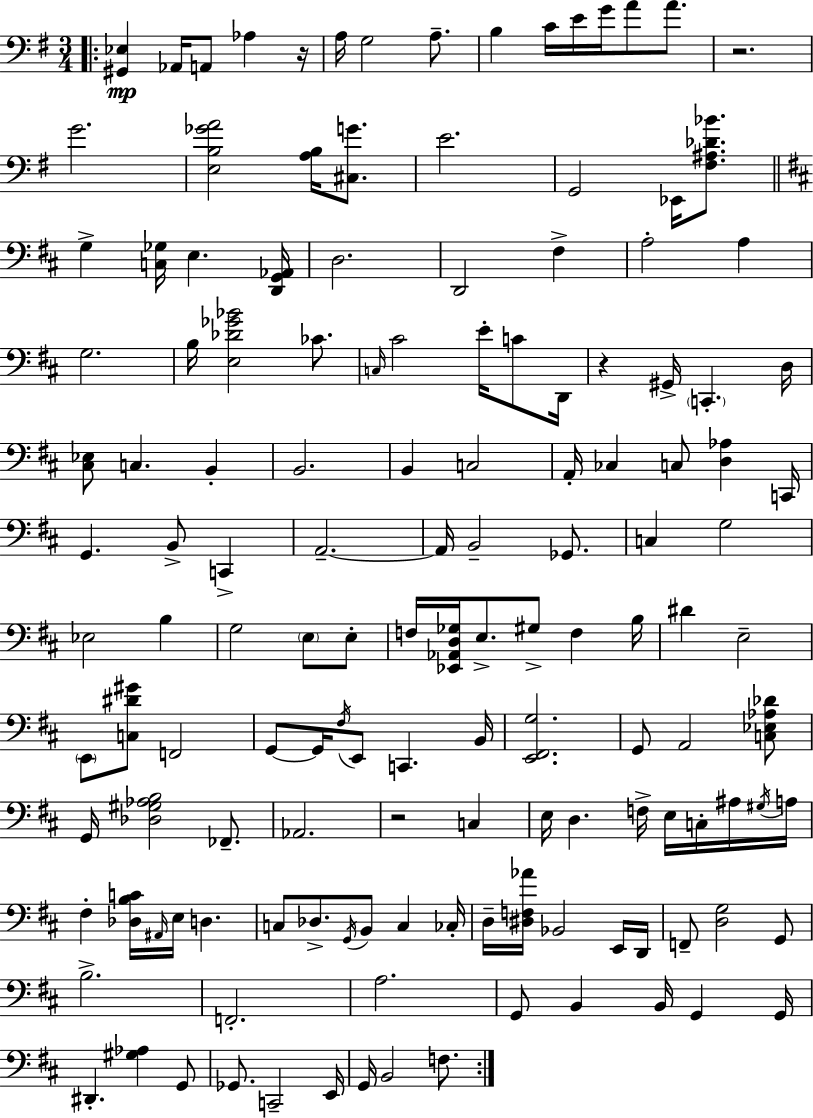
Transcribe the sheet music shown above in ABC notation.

X:1
T:
M:3/4
L:1/8
K:G clef=bass
|: !mp![^G,,_E,]2 _A,,/2 =A,, _A,2 z/2 | A,/2 G,4 !tenuto!A,3/2 | B,2 C/2 E/2 G/2 A A3/2 | z6 |
G6 | [E,B,_GA]4 [A,B,]/2 [^C,=G]3/2 | E6 | G,,4 _E,,/2 [F,^A,_D_B]3/2 ||
K:D clef=bass
!accent!G,2 [=C,_G,]/2 E,3 [D,,=G,,_A,,]/2 | D,6 | D,,4 !accent!F,2 | .A,4 A,2 |
G,6 | B,/2 [E,_D_G_B]4 _C3/2 | {=C,/2} ^C4 .E/2 =C D,,/2 | z2 !accent!^G,,/2 .=C,,3 D,/2 |
[C,_E,] =C,3 .B,,2 | B,,6 | B,,2 =C,4 | .A,,/2 _C,2 =C, [D,_A,]2 =C,,/2 |
G,,3 !accent!B,, !accent!=C,,2 | !tenuto!A,,6- | A,,/2 !tenuto!B,,4 _G,,3/2 | =C,2 G,4 |
_E,4 B,2 | G,4 E, .E, | =F,/2 [_E,,_A,,D,_G,]/2 !accent!=E,3/2 !accent!^G, =F,2 B,/2 | ^D2 !tenuto!E,4 |
E,, [=C,^D^G] =F,,4 | G,,- G,,/2 {/F,/2} E,, =C,,3 B,,/2 | [E,,F,,G,]6 | G,, A,,4 [=C,_E,_A,_D] |
G,,/2 [_D,^G,_A,B,]4 !tenuto!_F,,3/2 | _A,,6 | z4 =C,2 | E,/2 D,3 !accent!=F,/2 E,/2 .=C,/2 ^A,/2 {/^G,/2} =A,/2 |
.F,2 [_D,B,=C]/2 {^A,,/2} E,/2 =D,3 | =C, !accent!_D,3/2 {/G,,/2} B,, =C,2 ._C,/2 | !tenuto!D,/2 [^D,=F,_A]/2 _B,,4 E,,/2 =D,,/2 | !tenuto!=F,, [D,G,]4 G,, |
!accent!B,6 | .=F,,6 | A,6 | G,, B,,2 B,,/2 G,,2 G,,/2 |
.^D,,3 [^G,_A,]2 =G,, | _G,,3/2 !tenuto!=C,,4 E,,/2 | G,,/2 B,,4 =F,3/2 :|